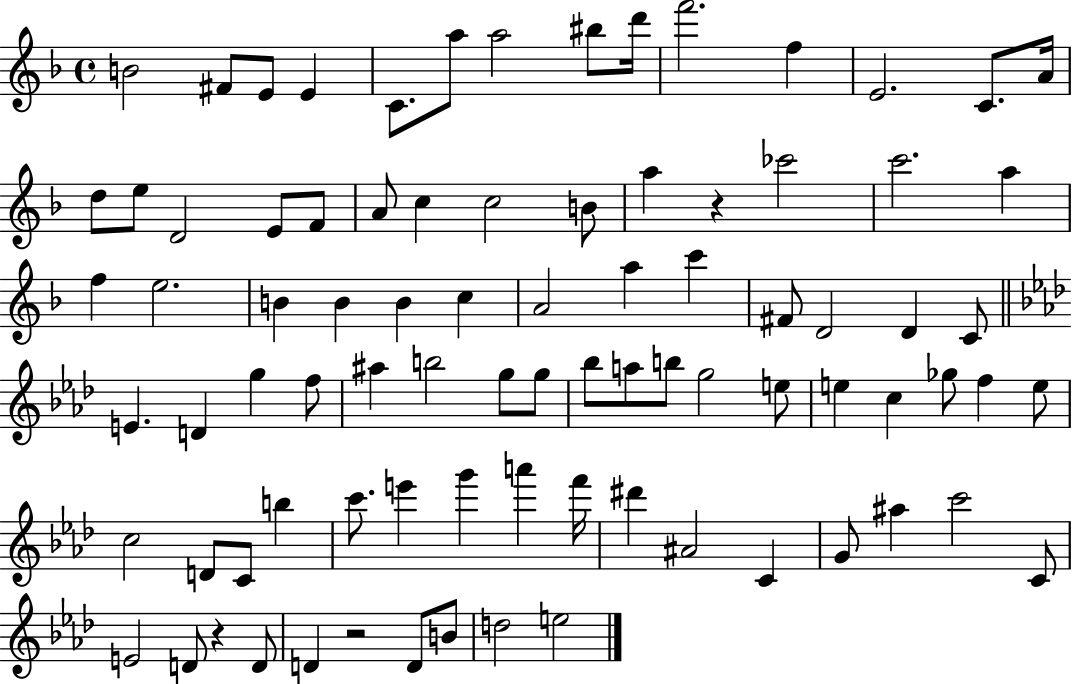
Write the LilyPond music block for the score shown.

{
  \clef treble
  \time 4/4
  \defaultTimeSignature
  \key f \major
  b'2 fis'8 e'8 e'4 | c'8. a''8 a''2 bis''8 d'''16 | f'''2. f''4 | e'2. c'8. a'16 | \break d''8 e''8 d'2 e'8 f'8 | a'8 c''4 c''2 b'8 | a''4 r4 ces'''2 | c'''2. a''4 | \break f''4 e''2. | b'4 b'4 b'4 c''4 | a'2 a''4 c'''4 | fis'8 d'2 d'4 c'8 | \break \bar "||" \break \key aes \major e'4. d'4 g''4 f''8 | ais''4 b''2 g''8 g''8 | bes''8 a''8 b''8 g''2 e''8 | e''4 c''4 ges''8 f''4 e''8 | \break c''2 d'8 c'8 b''4 | c'''8. e'''4 g'''4 a'''4 f'''16 | dis'''4 ais'2 c'4 | g'8 ais''4 c'''2 c'8 | \break e'2 d'8 r4 d'8 | d'4 r2 d'8 b'8 | d''2 e''2 | \bar "|."
}